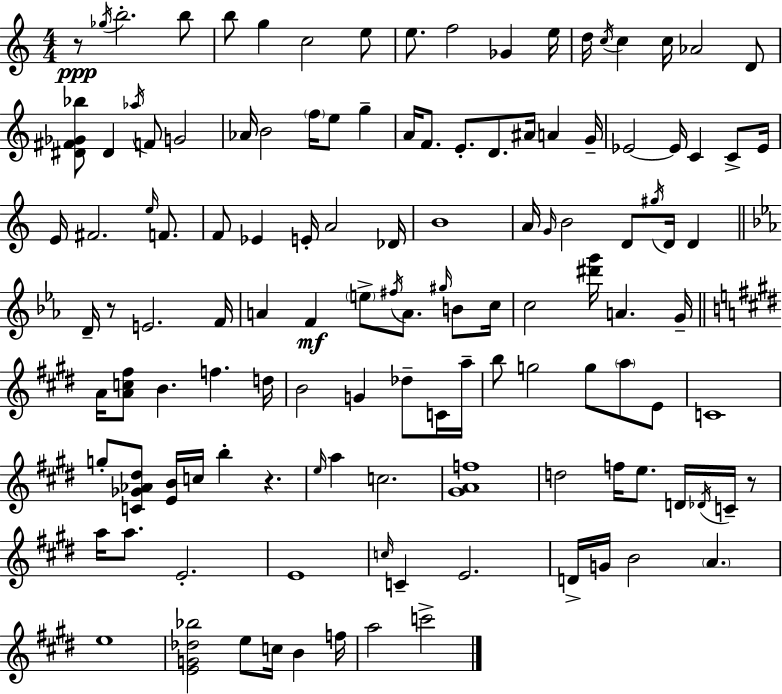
{
  \clef treble
  \numericTimeSignature
  \time 4/4
  \key a \minor
  r8\ppp \acciaccatura { ges''16 } b''2.-. b''8 | b''8 g''4 c''2 e''8 | e''8. f''2 ges'4 e''16 | d''16 \acciaccatura { c''16 } c''4 c''16 aes'2 d'8 | \break <dis' fis' ges' bes''>8 dis'4 \acciaccatura { aes''16 } f'8 g'2 | aes'16 b'2 \parenthesize f''16 e''8 g''4-- | a'16 f'8. e'8.-. d'8. ais'16 a'4 g'16-- | ees'2~ ees'16 c'4 c'8-> ees'16 | \break e'16 fis'2. \grace { e''16 } f'8. | f'8 ees'4 e'16-. a'2 des'16 | b'1 | a'16 \grace { g'16 } b'2 d'8 \acciaccatura { gis''16 } d'16 d'4 | \break \bar "||" \break \key c \minor d'16-- r8 e'2. f'16 | a'4 f'4\mf \parenthesize e''8-> \acciaccatura { fis''16 } a'8. \grace { gis''16 } b'8 c''16 | c''2 <dis''' g'''>16 a'4. g'16-- | \bar "||" \break \key e \major a'16 <a' c'' fis''>8 b'4. f''4. d''16 | b'2 g'4 des''8-- c'16 a''16-- | b''8 g''2 g''8 \parenthesize a''8 e'8 | c'1 | \break g''8-. <c' ges' aes' dis''>8 <e' b'>16 c''16 b''4-. r4. | \grace { e''16 } a''4 c''2. | <gis' a' f''>1 | d''2 f''16 e''8. d'16 \acciaccatura { des'16 } c'16-- r8 | \break a''16 a''8. e'2.-. | e'1 | \grace { c''16 } c'4-- e'2. | d'16-> g'16 b'2 \parenthesize a'4. | \break e''1 | <e' g' des'' bes''>2 e''8 c''16 b'4 f''16 | a''2 c'''2-> | \bar "|."
}